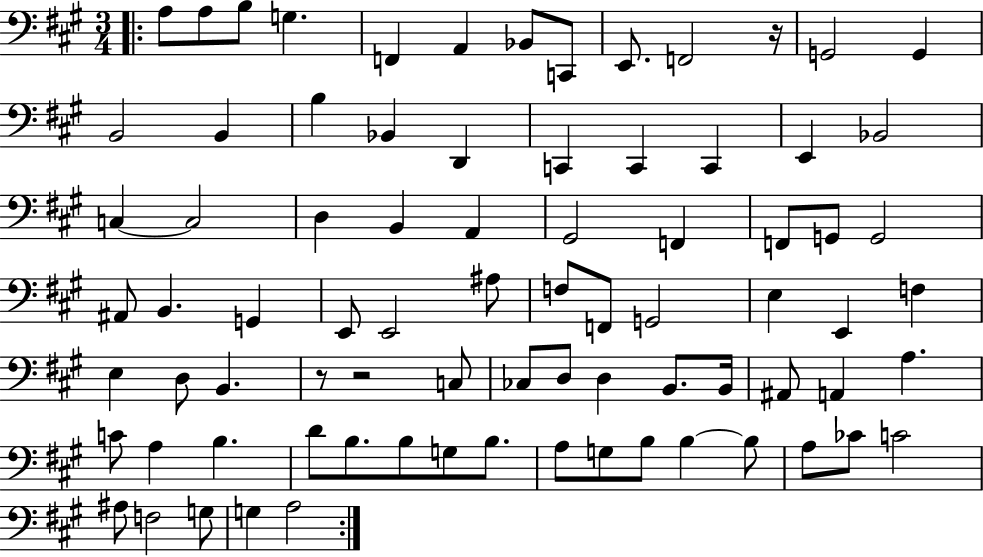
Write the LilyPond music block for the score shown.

{
  \clef bass
  \numericTimeSignature
  \time 3/4
  \key a \major
  \repeat volta 2 { \bar ".|:" a8 a8 b8 g4. | f,4 a,4 bes,8 c,8 | e,8. f,2 r16 | g,2 g,4 | \break b,2 b,4 | b4 bes,4 d,4 | c,4 c,4 c,4 | e,4 bes,2 | \break c4~ c2 | d4 b,4 a,4 | gis,2 f,4 | f,8 g,8 g,2 | \break ais,8 b,4. g,4 | e,8 e,2 ais8 | f8 f,8 g,2 | e4 e,4 f4 | \break e4 d8 b,4. | r8 r2 c8 | ces8 d8 d4 b,8. b,16 | ais,8 a,4 a4. | \break c'8 a4 b4. | d'8 b8. b8 g8 b8. | a8 g8 b8 b4~ b8 | a8 ces'8 c'2 | \break ais8 f2 g8 | g4 a2 | }
}